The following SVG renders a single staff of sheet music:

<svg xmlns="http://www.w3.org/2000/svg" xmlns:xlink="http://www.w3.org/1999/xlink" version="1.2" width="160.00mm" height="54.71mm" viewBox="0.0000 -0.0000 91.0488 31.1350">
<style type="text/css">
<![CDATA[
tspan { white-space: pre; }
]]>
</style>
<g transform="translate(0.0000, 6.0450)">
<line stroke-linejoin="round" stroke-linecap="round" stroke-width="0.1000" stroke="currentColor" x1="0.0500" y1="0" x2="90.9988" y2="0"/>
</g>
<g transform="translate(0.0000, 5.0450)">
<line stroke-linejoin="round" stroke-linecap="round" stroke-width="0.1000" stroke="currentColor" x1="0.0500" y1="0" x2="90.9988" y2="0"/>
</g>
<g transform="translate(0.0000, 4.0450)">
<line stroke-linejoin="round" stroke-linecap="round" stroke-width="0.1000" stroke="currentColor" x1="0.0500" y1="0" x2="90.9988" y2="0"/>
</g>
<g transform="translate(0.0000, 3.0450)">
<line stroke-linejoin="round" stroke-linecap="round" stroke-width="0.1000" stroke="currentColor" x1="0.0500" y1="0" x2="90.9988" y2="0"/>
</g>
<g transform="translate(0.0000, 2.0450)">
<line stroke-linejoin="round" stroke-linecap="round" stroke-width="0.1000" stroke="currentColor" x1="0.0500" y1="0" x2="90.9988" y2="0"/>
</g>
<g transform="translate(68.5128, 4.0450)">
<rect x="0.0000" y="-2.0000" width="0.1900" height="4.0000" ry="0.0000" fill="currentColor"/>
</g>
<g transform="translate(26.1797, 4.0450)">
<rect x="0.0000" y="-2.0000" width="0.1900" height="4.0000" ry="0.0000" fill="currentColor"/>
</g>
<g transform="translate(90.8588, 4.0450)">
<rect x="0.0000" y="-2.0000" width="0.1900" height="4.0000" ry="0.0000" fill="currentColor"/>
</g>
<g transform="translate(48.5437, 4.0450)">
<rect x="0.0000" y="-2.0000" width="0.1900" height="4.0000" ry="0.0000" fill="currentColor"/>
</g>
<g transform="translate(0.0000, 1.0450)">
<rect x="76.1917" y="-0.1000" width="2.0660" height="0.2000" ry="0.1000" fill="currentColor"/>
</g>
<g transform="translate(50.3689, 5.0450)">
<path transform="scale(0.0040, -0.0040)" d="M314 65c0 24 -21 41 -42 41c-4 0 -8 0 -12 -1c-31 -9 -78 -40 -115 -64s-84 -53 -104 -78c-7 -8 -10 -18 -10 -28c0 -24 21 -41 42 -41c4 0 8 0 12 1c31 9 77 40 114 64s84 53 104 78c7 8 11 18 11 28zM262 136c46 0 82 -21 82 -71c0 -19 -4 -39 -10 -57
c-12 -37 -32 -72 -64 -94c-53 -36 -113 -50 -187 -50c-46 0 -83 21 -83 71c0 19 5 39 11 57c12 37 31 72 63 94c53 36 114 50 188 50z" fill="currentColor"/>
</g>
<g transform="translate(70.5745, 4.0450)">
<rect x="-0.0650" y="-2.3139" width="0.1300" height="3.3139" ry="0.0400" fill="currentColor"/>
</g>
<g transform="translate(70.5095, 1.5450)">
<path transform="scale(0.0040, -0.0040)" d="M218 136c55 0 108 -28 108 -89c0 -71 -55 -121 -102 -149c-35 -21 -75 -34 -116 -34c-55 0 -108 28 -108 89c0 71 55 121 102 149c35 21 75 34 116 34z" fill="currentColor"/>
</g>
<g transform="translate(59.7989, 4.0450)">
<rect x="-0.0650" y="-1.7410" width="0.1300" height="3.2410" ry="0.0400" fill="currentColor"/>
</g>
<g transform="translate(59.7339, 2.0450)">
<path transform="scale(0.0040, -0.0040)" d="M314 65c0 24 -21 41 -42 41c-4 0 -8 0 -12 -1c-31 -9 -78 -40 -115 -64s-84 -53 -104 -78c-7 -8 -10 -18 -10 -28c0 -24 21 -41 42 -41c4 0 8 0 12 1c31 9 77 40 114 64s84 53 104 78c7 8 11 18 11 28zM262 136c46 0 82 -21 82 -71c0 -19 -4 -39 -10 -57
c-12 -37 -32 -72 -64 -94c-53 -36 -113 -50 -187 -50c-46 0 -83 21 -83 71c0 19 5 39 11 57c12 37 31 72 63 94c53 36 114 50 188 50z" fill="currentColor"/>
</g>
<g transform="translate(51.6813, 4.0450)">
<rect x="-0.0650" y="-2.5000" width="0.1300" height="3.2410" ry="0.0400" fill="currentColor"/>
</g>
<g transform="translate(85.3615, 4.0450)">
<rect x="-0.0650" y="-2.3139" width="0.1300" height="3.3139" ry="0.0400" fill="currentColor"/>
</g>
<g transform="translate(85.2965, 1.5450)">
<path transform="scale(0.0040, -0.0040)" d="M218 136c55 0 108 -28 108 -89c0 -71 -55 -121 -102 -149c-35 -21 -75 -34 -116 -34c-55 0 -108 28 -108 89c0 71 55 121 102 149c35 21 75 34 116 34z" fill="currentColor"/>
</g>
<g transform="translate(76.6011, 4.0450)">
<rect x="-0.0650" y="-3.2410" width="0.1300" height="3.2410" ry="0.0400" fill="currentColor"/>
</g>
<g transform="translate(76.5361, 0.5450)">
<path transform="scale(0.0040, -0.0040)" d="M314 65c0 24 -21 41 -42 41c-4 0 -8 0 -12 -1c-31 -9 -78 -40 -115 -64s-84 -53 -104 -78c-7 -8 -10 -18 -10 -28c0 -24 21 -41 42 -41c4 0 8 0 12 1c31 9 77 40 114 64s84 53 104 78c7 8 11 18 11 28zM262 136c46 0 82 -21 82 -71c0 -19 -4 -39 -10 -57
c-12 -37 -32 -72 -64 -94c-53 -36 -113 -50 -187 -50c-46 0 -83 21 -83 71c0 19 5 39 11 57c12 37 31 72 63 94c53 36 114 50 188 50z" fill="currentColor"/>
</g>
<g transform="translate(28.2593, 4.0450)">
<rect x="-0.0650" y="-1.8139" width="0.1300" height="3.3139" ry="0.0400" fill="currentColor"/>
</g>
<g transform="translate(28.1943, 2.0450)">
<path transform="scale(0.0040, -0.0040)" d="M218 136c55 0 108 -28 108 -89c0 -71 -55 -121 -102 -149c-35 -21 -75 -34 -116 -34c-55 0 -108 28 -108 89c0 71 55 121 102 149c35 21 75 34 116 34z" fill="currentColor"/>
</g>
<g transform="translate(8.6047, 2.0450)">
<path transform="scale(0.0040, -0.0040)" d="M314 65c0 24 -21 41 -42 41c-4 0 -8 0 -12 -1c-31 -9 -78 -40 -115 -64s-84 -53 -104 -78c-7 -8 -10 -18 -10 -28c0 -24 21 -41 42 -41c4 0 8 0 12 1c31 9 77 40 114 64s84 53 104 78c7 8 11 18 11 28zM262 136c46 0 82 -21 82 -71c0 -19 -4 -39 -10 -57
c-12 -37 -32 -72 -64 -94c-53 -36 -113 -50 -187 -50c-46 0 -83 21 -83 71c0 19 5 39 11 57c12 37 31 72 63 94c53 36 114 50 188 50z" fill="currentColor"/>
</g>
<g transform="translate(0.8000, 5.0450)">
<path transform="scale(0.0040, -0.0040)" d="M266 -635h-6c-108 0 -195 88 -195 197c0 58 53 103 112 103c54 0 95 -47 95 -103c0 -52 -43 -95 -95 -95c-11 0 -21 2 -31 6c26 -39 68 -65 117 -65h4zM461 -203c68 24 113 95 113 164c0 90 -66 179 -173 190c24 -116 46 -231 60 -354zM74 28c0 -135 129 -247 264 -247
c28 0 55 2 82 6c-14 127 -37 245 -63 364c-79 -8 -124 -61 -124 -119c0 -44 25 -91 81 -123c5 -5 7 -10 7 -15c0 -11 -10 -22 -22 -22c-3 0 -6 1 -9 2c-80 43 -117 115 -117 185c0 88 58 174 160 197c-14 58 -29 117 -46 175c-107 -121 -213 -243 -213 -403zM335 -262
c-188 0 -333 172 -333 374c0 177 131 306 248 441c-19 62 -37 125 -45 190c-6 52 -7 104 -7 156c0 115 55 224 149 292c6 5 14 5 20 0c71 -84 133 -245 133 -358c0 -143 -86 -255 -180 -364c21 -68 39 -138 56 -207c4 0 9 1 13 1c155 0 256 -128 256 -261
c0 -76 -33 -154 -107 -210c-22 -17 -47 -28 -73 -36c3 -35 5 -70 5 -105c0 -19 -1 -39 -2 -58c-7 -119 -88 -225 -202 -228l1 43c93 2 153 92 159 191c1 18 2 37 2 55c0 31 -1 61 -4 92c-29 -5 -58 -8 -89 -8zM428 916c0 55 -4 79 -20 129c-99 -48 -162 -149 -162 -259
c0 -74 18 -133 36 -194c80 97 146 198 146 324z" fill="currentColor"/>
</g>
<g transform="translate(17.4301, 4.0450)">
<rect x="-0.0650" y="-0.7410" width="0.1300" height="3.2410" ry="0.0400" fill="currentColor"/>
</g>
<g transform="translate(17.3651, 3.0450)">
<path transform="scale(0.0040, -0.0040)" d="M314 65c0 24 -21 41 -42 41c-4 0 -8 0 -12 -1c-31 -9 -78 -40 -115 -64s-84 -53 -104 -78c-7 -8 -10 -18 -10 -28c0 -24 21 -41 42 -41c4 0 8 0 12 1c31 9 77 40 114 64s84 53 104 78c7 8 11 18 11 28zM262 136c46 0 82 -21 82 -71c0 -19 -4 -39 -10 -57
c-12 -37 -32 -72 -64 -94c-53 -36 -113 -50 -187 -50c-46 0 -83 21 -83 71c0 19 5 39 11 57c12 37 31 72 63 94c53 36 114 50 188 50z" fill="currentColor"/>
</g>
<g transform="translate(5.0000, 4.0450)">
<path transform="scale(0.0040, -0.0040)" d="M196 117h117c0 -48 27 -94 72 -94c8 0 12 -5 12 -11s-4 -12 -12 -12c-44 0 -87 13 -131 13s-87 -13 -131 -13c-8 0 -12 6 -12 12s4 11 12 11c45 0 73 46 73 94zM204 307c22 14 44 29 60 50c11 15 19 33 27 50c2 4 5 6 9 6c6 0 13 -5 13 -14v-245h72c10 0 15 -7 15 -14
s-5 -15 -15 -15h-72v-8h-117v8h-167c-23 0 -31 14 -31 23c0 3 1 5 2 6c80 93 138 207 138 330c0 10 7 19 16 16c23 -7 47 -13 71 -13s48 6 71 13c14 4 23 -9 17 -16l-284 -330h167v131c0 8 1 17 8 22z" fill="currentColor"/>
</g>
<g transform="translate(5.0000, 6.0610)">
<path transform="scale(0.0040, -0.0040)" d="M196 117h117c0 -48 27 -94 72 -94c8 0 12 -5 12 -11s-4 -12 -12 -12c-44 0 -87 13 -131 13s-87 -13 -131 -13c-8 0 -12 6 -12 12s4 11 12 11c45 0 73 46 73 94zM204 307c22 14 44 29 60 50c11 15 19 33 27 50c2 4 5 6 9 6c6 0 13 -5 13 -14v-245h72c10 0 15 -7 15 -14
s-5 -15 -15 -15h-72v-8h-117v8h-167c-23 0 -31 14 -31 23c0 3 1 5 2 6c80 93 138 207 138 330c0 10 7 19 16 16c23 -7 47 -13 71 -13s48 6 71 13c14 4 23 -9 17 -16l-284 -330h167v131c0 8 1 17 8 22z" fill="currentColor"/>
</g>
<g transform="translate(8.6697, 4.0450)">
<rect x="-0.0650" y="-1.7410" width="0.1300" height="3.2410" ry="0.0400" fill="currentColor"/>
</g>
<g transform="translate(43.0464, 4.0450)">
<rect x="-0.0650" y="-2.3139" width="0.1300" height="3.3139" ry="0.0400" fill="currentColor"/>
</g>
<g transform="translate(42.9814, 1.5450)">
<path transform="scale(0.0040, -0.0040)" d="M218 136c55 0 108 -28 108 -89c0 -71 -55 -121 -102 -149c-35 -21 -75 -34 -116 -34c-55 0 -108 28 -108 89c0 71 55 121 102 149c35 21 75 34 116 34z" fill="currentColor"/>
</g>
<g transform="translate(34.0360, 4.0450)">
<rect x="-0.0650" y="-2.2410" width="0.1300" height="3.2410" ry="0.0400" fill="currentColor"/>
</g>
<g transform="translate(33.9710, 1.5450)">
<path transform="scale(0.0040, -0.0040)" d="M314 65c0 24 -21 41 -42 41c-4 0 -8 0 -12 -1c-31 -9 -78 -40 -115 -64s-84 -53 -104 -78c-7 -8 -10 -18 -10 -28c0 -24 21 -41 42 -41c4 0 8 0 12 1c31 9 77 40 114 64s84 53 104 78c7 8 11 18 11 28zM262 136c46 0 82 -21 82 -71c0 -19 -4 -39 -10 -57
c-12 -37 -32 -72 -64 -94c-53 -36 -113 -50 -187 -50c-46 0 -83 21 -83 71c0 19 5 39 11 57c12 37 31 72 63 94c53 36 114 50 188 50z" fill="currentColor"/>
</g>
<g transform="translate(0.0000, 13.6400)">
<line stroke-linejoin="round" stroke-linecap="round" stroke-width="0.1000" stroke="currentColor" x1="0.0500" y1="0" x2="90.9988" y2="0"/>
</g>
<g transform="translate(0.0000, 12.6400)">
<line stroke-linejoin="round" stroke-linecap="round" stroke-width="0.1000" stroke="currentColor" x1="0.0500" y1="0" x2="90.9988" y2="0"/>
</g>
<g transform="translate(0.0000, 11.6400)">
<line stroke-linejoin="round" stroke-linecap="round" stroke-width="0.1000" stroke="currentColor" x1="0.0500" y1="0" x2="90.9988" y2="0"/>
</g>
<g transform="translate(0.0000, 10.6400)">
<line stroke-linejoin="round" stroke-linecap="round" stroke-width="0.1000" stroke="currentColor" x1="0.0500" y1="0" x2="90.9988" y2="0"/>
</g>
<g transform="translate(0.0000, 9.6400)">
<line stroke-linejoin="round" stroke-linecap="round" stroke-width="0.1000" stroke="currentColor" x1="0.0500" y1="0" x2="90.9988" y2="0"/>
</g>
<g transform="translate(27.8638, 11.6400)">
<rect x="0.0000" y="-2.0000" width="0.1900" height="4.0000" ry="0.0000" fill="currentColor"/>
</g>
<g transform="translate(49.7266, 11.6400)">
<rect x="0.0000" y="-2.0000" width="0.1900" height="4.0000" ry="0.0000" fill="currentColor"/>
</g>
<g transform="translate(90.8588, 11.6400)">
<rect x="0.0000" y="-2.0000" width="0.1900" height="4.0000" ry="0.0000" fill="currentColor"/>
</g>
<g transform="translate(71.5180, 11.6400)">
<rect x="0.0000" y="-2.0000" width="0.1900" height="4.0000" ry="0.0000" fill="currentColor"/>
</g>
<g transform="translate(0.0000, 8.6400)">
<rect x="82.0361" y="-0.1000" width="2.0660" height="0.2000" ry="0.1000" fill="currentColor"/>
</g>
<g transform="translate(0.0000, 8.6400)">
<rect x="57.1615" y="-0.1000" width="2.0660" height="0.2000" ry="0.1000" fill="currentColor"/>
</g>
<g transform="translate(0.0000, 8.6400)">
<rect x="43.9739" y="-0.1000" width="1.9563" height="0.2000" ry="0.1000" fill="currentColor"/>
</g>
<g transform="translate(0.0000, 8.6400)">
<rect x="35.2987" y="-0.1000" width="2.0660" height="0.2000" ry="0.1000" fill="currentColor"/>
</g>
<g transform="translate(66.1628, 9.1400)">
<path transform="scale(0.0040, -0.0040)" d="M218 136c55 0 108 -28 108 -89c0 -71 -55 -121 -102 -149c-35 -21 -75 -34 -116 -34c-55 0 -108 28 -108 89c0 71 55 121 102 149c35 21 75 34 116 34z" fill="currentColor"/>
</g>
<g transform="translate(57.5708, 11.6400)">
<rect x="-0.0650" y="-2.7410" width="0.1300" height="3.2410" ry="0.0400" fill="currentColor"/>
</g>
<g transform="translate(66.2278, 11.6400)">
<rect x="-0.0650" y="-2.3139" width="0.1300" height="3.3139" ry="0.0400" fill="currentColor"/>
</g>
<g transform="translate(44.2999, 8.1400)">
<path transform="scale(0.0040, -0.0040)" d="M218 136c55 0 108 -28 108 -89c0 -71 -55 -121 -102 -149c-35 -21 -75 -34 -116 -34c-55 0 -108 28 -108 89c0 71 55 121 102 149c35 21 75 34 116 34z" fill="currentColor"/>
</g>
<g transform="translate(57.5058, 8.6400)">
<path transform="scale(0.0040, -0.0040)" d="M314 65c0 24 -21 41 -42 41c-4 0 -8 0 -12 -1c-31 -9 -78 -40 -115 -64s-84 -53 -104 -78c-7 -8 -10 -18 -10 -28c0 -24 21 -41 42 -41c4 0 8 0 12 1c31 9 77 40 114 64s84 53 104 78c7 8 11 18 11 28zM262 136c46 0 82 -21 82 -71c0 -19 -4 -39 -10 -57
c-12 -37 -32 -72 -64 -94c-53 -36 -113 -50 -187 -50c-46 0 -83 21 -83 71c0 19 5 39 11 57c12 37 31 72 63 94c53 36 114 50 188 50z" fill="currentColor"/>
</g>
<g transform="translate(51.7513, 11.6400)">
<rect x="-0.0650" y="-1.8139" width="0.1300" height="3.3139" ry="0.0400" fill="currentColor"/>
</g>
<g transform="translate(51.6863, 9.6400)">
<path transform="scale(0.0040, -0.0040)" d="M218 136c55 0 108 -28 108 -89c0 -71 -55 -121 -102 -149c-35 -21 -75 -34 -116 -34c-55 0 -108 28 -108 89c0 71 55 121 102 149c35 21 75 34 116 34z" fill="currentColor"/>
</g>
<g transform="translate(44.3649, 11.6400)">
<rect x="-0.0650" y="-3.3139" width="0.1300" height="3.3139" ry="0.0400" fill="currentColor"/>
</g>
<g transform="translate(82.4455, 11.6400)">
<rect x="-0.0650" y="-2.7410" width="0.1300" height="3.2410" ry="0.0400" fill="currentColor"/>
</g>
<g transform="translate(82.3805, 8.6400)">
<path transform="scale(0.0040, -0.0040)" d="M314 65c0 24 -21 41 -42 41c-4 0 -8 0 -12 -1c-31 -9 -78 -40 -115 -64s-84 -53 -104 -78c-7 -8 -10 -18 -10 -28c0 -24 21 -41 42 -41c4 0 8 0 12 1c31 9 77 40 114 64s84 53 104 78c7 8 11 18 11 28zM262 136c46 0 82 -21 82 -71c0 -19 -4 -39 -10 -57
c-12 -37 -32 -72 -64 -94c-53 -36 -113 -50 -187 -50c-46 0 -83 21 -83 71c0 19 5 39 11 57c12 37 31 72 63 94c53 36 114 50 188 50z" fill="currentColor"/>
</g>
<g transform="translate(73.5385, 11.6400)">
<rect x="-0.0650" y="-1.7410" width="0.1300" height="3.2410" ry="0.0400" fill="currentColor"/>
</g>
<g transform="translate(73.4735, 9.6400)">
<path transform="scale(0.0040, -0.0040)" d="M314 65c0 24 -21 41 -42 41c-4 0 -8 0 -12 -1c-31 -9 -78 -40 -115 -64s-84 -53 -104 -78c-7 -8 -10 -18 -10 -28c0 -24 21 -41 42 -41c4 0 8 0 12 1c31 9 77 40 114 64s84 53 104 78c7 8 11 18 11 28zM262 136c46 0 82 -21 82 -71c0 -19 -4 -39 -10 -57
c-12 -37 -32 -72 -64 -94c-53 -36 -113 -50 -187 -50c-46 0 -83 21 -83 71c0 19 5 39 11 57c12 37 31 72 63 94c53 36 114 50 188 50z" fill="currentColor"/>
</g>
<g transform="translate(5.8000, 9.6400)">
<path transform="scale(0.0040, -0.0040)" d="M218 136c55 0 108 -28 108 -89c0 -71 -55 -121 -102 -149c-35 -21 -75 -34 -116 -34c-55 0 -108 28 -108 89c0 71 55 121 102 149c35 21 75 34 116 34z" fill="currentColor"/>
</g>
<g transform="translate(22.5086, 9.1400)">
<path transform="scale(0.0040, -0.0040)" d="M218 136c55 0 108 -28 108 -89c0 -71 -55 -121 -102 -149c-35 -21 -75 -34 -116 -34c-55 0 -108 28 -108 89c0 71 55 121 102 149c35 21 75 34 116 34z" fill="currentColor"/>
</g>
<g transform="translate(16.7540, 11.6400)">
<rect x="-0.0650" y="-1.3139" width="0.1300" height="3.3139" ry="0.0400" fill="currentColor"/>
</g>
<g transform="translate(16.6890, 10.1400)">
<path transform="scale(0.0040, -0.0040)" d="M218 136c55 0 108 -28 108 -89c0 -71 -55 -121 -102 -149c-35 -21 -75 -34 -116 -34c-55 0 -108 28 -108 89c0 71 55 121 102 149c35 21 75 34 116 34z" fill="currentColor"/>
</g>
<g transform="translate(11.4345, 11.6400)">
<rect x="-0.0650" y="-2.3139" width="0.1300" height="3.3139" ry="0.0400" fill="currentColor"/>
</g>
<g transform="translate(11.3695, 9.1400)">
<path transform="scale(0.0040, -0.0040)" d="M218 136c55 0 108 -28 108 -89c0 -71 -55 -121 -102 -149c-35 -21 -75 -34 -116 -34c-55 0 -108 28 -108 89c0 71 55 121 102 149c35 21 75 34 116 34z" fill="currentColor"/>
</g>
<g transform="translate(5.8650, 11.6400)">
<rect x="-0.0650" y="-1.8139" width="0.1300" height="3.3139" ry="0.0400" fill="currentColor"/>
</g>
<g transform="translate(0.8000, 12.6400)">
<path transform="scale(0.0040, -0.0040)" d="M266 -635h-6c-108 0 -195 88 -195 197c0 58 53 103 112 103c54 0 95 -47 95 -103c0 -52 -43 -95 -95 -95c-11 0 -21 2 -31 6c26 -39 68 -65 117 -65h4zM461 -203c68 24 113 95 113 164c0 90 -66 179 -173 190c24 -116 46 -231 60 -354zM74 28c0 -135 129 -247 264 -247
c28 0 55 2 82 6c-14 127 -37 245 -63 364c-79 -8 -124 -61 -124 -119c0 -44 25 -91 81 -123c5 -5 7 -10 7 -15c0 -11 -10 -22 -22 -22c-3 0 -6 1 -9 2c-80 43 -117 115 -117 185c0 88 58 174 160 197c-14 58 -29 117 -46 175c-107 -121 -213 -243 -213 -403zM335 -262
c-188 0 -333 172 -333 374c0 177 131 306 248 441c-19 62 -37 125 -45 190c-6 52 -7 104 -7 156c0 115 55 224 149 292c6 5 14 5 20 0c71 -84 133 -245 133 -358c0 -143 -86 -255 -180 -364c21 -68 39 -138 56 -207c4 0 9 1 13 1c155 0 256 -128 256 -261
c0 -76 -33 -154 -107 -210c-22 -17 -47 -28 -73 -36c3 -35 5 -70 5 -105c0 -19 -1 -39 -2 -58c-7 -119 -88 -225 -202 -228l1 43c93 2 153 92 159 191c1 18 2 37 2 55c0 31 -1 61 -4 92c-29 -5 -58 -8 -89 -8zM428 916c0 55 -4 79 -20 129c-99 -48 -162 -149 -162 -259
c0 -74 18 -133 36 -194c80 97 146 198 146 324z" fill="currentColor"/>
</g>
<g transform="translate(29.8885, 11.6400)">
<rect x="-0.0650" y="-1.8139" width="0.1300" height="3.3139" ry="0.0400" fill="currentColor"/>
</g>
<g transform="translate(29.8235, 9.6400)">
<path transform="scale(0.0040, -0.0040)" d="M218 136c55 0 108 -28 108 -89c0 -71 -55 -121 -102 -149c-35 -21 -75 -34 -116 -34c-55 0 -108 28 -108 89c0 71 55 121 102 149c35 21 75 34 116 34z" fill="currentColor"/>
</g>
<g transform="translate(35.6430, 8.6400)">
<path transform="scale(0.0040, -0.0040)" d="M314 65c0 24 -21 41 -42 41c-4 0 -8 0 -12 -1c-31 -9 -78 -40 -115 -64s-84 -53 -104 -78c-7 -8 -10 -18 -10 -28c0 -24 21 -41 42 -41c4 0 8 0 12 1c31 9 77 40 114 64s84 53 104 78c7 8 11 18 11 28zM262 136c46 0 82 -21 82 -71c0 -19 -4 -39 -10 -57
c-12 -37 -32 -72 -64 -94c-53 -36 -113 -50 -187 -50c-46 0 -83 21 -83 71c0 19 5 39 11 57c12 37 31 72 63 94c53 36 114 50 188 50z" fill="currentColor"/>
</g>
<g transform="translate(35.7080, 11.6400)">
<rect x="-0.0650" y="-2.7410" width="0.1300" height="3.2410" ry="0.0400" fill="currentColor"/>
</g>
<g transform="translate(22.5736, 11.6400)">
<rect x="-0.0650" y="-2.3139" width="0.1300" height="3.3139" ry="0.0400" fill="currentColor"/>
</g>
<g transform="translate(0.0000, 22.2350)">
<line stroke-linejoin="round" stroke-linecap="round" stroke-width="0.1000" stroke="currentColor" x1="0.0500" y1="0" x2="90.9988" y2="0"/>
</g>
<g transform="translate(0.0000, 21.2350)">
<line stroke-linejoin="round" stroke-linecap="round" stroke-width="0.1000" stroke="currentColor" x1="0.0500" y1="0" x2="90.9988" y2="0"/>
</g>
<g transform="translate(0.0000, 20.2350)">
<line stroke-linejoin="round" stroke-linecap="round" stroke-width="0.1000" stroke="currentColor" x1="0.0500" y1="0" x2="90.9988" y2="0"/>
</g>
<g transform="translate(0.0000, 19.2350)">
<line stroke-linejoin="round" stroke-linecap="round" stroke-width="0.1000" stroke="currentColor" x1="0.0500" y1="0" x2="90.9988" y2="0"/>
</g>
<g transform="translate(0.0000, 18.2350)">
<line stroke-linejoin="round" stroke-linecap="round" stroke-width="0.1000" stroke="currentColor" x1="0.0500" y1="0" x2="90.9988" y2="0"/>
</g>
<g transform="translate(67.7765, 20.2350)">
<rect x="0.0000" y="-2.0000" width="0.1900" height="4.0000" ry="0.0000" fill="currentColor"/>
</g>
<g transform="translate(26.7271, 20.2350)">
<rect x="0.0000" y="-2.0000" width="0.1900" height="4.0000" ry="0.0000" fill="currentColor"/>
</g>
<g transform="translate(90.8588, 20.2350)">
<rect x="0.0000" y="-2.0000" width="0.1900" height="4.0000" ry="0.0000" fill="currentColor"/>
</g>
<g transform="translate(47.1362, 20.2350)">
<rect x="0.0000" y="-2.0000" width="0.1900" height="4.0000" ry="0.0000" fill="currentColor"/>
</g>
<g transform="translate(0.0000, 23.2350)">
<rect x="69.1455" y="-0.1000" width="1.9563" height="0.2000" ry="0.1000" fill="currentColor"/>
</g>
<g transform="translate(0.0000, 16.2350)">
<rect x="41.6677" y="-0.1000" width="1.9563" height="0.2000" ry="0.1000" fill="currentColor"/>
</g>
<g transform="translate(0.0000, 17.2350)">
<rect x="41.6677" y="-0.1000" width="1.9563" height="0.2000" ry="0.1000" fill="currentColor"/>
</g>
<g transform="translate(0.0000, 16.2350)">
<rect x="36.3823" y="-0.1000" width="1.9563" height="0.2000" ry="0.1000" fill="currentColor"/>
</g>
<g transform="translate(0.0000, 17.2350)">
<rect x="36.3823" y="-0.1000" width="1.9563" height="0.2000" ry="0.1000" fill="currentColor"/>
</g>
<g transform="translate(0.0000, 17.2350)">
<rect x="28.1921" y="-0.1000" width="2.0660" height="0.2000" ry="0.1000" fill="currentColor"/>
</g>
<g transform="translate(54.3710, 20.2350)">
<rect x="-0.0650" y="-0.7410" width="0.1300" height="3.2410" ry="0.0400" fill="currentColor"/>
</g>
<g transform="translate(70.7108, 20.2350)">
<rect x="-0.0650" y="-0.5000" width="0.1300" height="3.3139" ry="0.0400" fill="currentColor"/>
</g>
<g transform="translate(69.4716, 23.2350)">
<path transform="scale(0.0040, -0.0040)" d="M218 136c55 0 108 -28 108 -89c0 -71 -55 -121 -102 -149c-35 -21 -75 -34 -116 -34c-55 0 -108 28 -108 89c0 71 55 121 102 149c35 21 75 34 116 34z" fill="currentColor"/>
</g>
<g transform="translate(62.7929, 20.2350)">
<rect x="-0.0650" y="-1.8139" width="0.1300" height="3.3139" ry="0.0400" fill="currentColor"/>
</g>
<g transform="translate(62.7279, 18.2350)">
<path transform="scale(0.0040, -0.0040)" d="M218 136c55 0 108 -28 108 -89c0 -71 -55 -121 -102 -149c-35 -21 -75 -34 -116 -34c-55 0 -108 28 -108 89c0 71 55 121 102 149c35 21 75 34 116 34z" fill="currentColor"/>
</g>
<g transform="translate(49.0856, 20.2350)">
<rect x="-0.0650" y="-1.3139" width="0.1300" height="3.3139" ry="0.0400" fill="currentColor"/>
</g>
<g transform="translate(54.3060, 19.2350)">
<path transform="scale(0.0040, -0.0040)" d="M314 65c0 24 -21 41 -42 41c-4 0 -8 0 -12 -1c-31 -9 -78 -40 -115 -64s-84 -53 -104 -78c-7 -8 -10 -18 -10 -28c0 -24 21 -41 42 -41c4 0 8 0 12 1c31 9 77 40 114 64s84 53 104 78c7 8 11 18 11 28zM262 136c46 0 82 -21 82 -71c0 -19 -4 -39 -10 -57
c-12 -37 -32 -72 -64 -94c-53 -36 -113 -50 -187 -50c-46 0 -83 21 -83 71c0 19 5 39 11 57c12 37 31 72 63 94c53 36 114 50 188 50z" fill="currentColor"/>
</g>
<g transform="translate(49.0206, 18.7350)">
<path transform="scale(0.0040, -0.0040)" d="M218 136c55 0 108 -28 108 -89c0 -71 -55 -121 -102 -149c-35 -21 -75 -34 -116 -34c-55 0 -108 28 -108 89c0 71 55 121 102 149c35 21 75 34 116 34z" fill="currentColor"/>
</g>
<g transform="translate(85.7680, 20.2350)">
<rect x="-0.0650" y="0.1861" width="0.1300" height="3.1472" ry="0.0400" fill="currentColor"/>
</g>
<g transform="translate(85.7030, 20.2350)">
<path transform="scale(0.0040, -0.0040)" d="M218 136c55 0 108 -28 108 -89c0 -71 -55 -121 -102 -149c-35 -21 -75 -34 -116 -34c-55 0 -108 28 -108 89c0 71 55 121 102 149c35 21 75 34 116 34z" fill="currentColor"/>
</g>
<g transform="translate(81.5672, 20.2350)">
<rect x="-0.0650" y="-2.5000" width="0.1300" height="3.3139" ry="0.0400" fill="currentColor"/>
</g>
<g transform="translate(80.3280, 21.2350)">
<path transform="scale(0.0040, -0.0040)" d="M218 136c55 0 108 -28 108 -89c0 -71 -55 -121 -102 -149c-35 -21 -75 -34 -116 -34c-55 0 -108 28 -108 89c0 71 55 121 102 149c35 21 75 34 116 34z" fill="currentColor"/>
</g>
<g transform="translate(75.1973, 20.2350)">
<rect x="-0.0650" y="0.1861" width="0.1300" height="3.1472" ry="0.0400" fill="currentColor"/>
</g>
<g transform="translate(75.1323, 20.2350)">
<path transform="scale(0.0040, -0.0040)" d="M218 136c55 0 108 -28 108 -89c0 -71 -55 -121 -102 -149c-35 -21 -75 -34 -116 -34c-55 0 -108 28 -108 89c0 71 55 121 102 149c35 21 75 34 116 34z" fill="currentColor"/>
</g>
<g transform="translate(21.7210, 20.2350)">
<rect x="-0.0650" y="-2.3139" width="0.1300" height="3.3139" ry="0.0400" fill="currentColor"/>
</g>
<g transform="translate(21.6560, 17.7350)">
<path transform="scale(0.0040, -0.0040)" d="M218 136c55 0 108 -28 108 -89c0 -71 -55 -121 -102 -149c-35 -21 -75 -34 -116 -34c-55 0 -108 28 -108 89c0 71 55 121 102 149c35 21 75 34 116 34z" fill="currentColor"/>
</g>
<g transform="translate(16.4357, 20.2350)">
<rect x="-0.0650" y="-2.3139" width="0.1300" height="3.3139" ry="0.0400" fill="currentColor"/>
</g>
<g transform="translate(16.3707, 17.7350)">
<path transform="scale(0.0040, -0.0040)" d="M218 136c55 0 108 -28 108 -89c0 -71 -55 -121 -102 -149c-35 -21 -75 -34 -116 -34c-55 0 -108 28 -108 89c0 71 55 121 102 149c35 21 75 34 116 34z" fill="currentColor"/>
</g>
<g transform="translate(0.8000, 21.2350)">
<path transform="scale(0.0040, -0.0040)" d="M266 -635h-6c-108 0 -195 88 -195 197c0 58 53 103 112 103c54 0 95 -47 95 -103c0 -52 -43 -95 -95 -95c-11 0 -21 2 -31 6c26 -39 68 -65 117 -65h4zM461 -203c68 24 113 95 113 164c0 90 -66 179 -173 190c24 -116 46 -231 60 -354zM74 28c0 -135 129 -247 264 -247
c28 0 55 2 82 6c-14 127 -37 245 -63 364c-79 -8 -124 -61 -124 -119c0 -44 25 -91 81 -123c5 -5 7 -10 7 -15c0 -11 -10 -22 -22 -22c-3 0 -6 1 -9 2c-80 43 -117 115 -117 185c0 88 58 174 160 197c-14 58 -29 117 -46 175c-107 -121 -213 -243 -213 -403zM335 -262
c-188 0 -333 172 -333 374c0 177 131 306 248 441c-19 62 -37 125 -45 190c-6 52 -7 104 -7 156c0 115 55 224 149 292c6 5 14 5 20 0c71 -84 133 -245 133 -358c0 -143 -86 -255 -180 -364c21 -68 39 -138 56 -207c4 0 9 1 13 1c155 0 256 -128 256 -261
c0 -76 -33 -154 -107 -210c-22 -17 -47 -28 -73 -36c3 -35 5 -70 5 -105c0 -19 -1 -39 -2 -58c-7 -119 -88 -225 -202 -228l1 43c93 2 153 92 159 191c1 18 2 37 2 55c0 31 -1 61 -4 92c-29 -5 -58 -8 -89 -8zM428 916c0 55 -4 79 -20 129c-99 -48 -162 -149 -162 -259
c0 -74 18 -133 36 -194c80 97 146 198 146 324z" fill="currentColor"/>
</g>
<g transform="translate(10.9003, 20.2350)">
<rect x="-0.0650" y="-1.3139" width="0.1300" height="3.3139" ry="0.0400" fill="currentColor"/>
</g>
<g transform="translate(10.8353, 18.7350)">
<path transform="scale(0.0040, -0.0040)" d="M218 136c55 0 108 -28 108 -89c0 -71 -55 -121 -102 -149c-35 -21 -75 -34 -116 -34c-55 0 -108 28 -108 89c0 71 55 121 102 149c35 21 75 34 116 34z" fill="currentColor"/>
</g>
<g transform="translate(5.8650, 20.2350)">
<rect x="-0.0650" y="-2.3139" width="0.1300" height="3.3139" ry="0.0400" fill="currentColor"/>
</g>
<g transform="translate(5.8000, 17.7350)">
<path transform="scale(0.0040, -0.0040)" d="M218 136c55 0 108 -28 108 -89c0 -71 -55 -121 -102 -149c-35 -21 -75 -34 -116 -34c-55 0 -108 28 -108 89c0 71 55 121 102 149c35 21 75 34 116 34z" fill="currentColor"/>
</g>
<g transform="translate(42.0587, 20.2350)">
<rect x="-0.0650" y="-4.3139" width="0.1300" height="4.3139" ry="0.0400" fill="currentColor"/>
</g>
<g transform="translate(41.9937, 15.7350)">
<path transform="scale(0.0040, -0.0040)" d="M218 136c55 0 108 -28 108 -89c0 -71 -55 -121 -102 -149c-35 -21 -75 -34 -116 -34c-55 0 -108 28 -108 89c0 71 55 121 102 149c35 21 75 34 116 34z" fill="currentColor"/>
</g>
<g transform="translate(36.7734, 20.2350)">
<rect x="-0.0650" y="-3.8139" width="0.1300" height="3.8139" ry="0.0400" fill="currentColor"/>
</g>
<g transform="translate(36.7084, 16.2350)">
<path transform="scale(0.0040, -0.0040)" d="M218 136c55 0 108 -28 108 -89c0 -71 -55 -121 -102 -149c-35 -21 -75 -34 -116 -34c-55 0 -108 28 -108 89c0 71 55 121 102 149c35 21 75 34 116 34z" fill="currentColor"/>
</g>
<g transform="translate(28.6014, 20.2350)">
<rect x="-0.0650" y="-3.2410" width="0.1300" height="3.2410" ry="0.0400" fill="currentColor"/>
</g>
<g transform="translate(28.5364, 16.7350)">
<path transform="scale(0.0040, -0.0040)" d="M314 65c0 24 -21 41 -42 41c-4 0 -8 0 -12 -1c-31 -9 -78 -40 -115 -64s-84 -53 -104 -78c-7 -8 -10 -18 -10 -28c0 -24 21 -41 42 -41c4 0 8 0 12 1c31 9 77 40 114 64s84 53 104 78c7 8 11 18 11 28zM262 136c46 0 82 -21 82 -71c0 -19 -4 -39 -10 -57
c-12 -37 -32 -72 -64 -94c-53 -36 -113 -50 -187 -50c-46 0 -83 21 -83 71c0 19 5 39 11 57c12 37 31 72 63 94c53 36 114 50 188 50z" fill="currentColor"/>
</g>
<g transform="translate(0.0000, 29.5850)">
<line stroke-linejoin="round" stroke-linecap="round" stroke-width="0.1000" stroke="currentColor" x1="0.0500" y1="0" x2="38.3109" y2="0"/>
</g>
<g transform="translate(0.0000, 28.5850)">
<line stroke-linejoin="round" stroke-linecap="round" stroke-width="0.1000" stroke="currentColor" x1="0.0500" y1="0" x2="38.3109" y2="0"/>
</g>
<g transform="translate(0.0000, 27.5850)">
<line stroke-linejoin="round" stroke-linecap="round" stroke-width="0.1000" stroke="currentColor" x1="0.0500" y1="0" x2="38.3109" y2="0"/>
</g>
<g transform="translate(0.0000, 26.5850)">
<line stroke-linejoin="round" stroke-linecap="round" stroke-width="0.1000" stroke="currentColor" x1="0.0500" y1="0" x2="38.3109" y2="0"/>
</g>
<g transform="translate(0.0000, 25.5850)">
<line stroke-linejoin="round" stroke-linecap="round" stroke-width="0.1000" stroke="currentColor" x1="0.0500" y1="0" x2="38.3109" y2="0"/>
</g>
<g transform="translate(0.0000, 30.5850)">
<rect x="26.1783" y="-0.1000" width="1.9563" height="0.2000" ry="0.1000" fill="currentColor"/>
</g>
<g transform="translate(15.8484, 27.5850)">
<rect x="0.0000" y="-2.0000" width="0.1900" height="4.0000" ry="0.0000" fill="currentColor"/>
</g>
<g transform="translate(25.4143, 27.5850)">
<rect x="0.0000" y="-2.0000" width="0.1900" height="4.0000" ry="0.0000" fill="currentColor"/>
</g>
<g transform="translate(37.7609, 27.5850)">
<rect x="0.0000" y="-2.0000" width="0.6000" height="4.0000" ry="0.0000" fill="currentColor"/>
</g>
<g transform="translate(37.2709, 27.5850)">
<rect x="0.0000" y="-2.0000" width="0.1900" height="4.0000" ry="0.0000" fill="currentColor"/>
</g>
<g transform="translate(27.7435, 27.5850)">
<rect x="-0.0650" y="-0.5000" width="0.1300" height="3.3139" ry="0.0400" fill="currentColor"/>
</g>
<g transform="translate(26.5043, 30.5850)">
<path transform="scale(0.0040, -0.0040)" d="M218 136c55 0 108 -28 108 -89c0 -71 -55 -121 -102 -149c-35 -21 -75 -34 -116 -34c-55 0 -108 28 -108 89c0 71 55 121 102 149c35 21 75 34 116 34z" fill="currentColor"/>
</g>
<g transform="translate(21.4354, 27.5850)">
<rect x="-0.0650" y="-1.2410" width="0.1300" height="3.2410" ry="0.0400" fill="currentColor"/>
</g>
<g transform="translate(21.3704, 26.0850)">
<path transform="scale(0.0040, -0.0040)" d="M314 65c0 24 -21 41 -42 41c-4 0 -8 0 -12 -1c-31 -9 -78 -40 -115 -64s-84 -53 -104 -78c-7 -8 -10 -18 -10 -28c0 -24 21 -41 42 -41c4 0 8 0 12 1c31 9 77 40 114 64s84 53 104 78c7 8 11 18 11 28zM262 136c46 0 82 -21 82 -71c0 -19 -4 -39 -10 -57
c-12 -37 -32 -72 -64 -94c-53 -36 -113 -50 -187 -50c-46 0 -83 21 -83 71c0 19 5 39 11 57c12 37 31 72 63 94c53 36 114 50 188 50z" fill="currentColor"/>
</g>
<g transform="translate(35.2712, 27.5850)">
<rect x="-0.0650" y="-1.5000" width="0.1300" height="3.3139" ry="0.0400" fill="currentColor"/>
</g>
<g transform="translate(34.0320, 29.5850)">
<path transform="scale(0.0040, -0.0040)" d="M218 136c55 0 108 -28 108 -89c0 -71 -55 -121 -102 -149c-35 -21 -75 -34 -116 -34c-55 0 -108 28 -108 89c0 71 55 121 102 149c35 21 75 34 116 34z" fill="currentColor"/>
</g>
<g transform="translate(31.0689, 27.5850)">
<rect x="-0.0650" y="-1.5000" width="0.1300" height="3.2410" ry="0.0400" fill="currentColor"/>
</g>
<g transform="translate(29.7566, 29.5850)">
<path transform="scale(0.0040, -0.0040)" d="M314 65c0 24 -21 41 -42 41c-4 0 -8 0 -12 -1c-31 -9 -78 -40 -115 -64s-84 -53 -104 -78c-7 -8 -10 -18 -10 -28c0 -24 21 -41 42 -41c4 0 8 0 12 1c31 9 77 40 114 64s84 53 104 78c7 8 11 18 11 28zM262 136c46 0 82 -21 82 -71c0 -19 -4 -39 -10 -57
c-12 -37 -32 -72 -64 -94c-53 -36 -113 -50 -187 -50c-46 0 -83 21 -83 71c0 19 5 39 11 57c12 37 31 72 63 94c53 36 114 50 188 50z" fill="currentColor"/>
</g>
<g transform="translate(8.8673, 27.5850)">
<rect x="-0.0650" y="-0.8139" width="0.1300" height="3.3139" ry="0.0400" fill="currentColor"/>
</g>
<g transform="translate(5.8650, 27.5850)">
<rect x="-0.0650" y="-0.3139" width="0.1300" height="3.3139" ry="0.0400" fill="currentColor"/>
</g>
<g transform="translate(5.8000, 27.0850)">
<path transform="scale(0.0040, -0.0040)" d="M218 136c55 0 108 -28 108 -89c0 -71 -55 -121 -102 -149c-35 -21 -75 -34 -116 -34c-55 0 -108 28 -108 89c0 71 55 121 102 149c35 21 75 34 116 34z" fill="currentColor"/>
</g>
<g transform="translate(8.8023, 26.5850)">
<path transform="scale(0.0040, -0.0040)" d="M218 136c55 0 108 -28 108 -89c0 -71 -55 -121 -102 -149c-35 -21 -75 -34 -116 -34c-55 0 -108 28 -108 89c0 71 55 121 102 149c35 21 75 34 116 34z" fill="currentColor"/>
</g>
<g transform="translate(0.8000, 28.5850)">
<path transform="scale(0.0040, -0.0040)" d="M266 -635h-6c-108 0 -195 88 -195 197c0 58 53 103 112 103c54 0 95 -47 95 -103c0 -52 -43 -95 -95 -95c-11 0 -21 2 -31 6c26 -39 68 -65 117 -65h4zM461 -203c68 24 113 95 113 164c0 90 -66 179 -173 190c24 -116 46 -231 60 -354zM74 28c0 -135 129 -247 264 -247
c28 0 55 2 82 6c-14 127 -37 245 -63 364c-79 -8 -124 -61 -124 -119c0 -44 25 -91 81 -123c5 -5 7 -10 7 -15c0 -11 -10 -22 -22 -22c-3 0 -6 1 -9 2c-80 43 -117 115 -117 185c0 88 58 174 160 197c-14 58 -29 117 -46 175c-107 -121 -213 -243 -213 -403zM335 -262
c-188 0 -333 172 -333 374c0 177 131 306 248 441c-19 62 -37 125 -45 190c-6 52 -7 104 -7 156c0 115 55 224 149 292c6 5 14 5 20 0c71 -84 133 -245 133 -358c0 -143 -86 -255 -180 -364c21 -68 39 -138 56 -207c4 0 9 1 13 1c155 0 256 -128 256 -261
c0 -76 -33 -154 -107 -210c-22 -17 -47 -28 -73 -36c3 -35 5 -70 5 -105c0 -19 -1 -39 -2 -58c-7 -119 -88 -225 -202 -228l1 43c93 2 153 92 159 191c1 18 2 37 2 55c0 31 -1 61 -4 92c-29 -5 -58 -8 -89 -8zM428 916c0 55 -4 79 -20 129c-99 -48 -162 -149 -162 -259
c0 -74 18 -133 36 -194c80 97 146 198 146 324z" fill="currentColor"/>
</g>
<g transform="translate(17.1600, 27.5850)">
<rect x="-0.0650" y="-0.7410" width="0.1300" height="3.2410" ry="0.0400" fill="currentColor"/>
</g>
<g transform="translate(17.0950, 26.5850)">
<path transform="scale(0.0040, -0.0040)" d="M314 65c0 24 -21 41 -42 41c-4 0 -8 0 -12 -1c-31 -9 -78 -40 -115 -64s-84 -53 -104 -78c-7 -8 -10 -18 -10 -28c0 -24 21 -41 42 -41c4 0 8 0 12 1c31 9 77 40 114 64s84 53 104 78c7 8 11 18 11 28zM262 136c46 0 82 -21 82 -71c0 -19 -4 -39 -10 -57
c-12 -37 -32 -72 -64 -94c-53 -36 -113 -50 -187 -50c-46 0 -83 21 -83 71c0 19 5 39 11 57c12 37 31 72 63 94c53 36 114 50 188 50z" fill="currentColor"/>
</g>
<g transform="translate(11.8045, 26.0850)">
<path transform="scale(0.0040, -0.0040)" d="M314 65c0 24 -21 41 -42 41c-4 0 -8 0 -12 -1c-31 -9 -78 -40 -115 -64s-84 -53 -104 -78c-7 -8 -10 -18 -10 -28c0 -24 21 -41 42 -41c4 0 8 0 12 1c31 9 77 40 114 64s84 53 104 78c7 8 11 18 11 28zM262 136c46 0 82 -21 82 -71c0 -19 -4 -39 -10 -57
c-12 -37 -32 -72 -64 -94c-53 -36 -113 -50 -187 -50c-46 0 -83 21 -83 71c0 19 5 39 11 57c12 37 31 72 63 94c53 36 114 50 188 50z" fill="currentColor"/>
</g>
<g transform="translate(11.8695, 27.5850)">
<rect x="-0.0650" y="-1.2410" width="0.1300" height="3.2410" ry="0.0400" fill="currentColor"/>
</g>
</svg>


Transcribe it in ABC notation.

X:1
T:
M:4/4
L:1/8
K:C
f4 d4 | f2 g4 g2 | G4 f4 | g2 b4 g2 |
f2 g2 e2 g2 | f2 a4 b2 | f2 a4 g2 | f4 a4 |
g2 e2 g2 g2 | b4 c'2 d'2 | e2 d4 f2 | C2 B2 G2 B2 |
c2 d2 e4 | d4 e4 | C2 E4 E2 |]